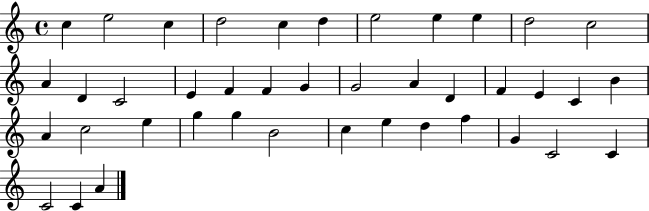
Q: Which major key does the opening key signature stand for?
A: C major